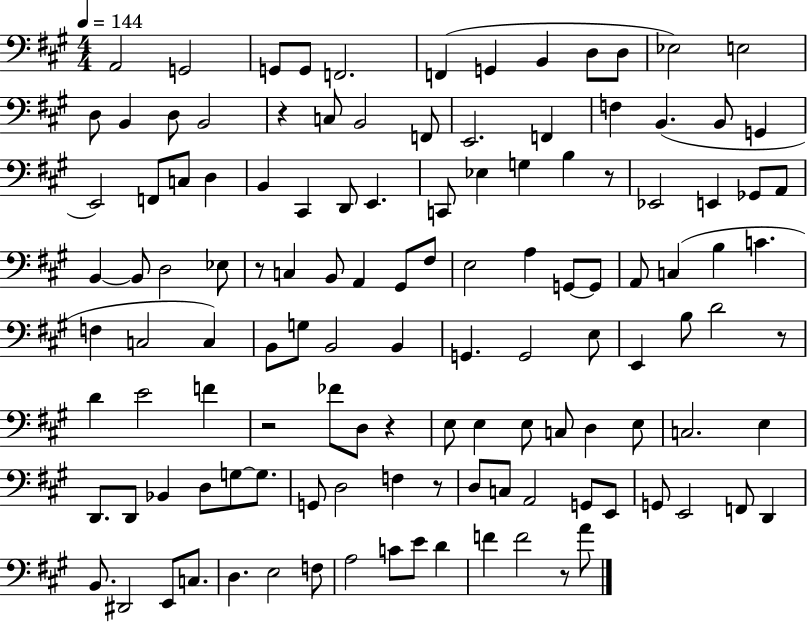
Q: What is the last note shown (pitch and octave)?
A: A4